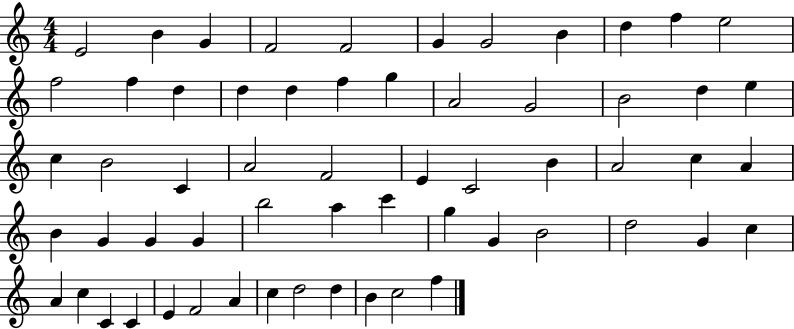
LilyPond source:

{
  \clef treble
  \numericTimeSignature
  \time 4/4
  \key c \major
  e'2 b'4 g'4 | f'2 f'2 | g'4 g'2 b'4 | d''4 f''4 e''2 | \break f''2 f''4 d''4 | d''4 d''4 f''4 g''4 | a'2 g'2 | b'2 d''4 e''4 | \break c''4 b'2 c'4 | a'2 f'2 | e'4 c'2 b'4 | a'2 c''4 a'4 | \break b'4 g'4 g'4 g'4 | b''2 a''4 c'''4 | g''4 g'4 b'2 | d''2 g'4 c''4 | \break a'4 c''4 c'4 c'4 | e'4 f'2 a'4 | c''4 d''2 d''4 | b'4 c''2 f''4 | \break \bar "|."
}